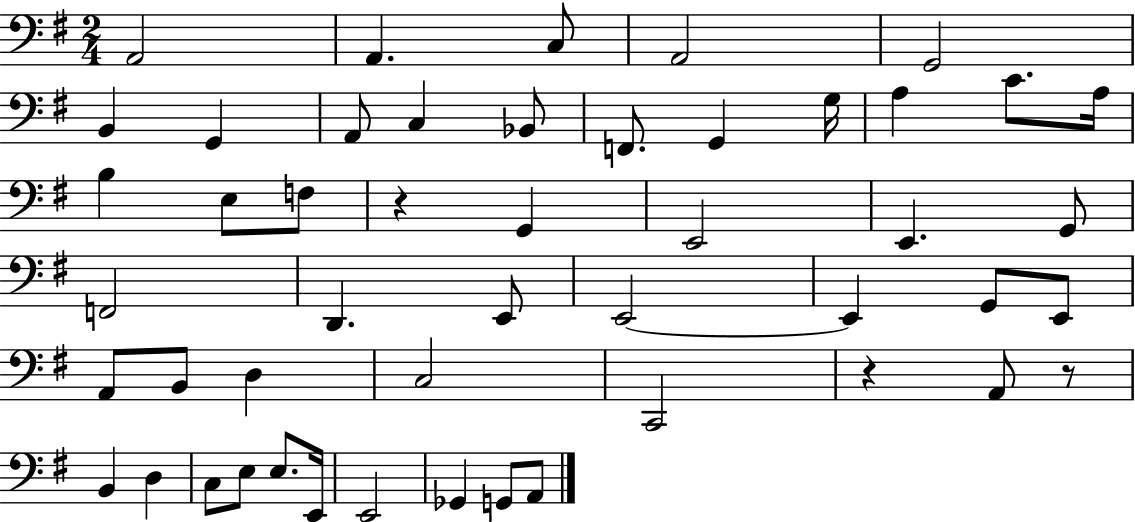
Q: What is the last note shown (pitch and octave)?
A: A2